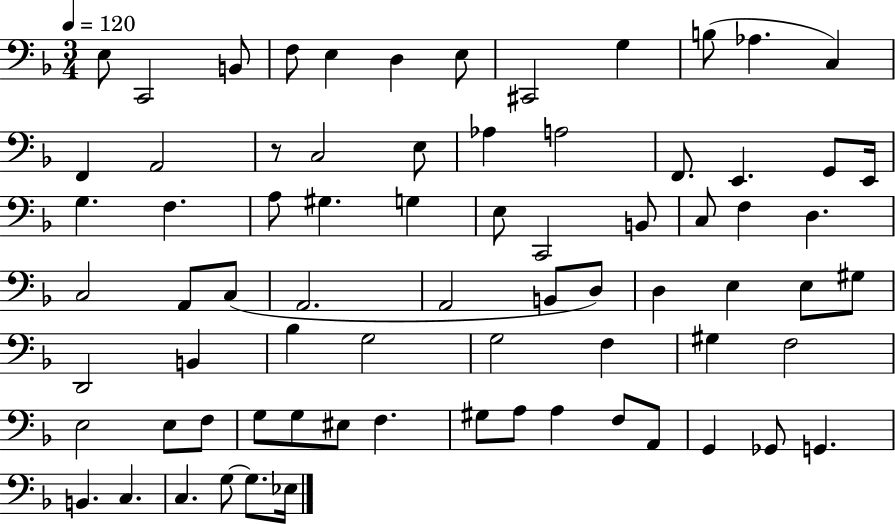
X:1
T:
M:3/4
L:1/8
Q:1/4=120
K:F clef=bass
E, C,,4 =B,, | F, E,2 D,2 E, | ^C,,4 G,2 | (=B, _A,3 C,2) |
F,,2 A,,4 | z C,4 E, | _A,2 =A,4 | F,,3/2 E,,3 G,, E,,/2 |
G,3 F,3 | A, ^G,3 =G,2 | E, C,,4 =B,, | C, F,2 D,3 |
C,4 A,, (C, | A,,6 | A,,4 =B,, D,) | D,2 E,2 E, ^G, |
D,,4 =B,,2 | B,2 G,4 | G,4 F,2 | ^G,2 F,4 |
E,4 E, F, | G, G, ^E, F,3 | ^G, A, A,2 F, A,, | G,,2 _G,, =G,,3 |
=B,,3 C,3 | C,3 G,- G,3/2 _E,/2 |]